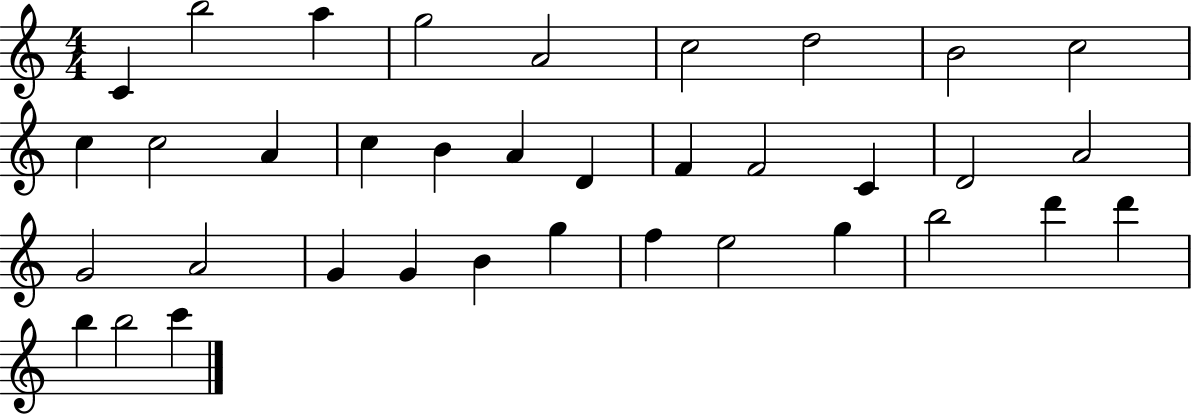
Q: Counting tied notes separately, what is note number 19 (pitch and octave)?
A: C4